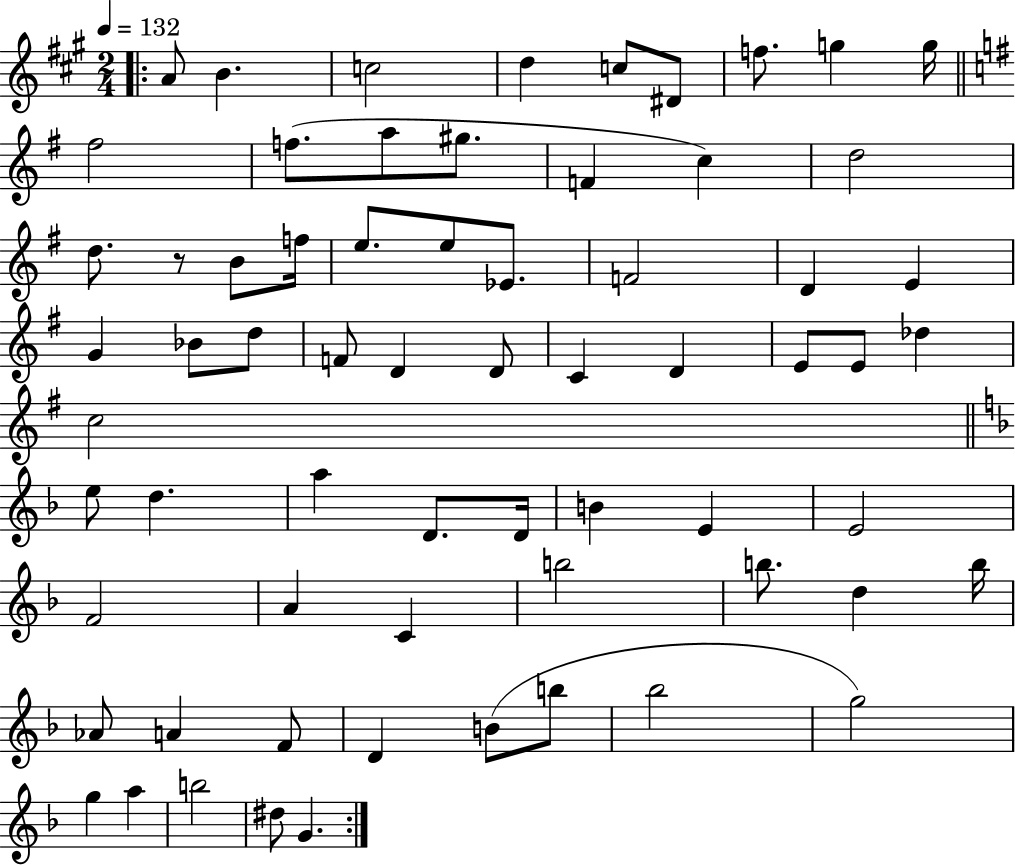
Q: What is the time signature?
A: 2/4